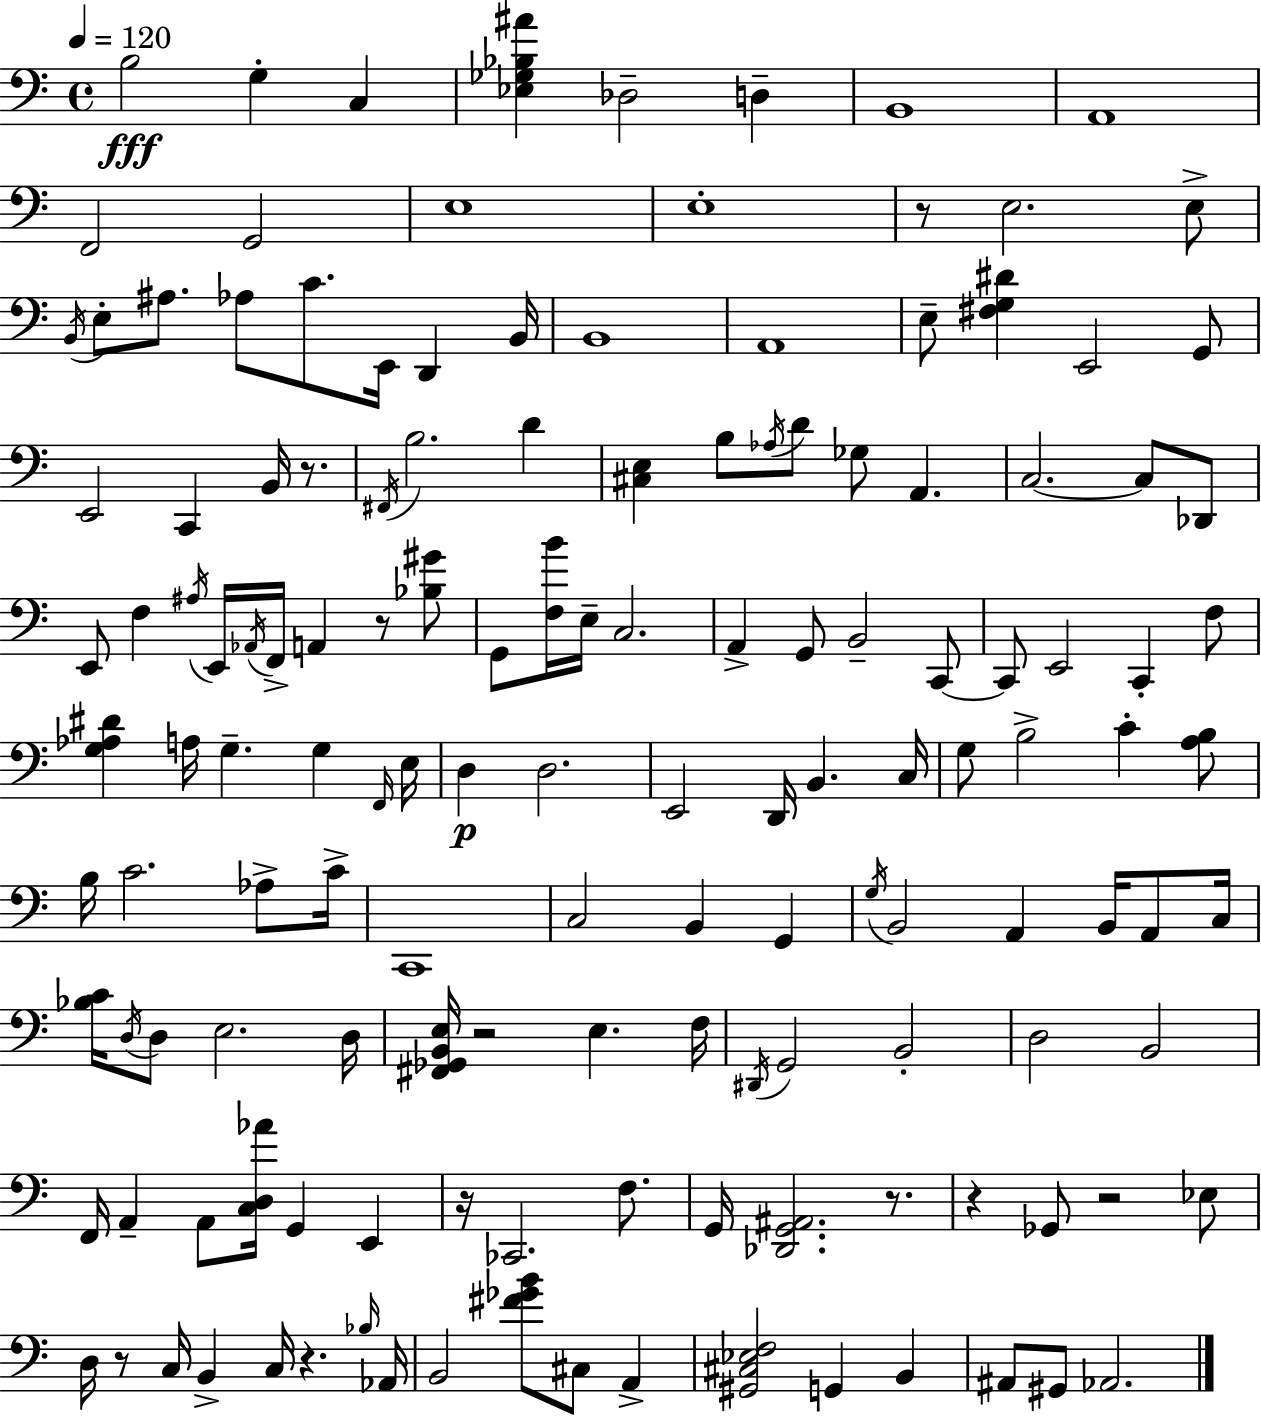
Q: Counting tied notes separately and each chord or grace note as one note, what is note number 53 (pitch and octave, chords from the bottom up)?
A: [F3,B4]